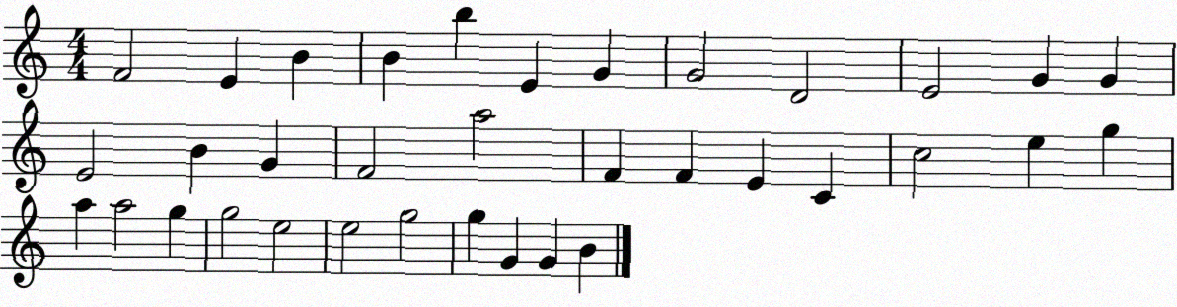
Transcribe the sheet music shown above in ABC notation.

X:1
T:
M:4/4
L:1/8
K:C
F4 E2 B2 | B2 b2 E2 G2 | G4 D4 | E4 G2 G2 |
E4 B2 G2 | F4 a4 | F2 F2 E2 C2 | c4 e2 g2 |
a2 a4 g2 | g4 e4 | e4 g4 | g2 G2 G2 B2 |]